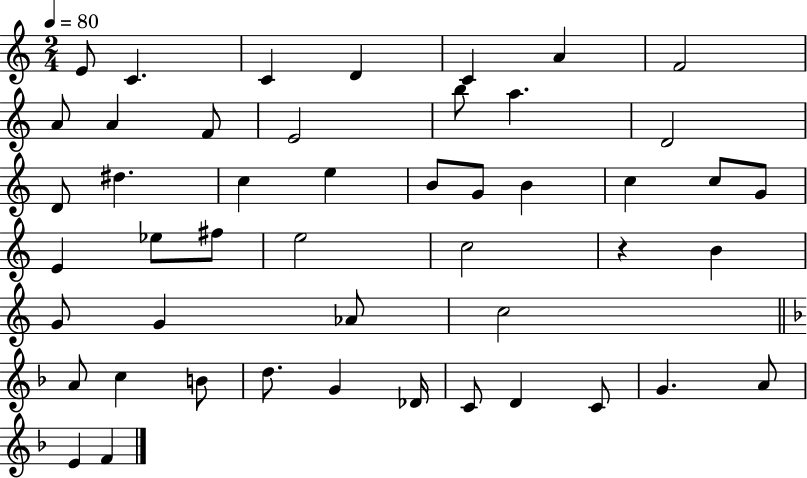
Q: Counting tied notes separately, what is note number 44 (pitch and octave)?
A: G4